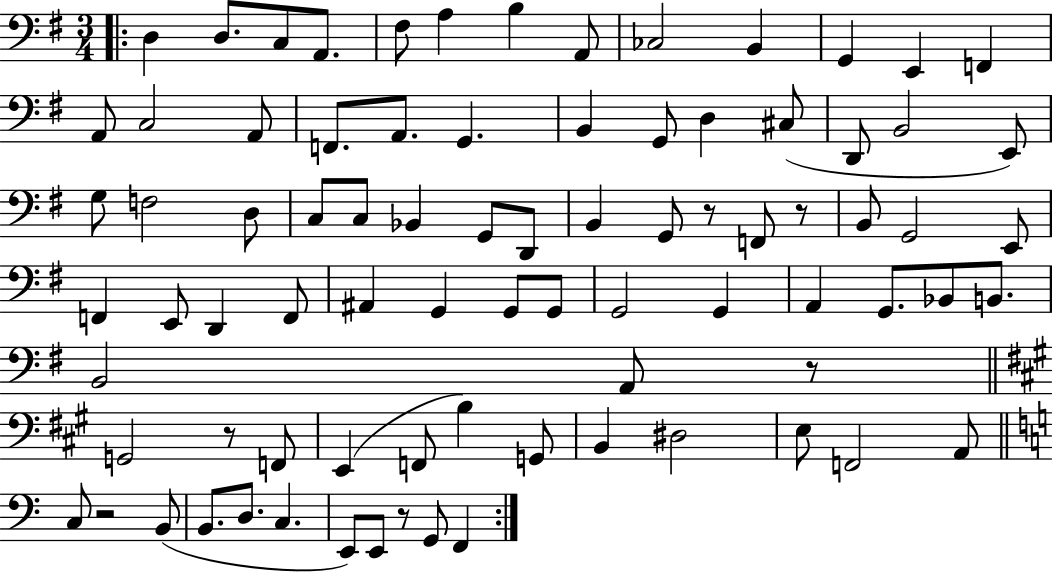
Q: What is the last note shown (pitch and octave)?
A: F2